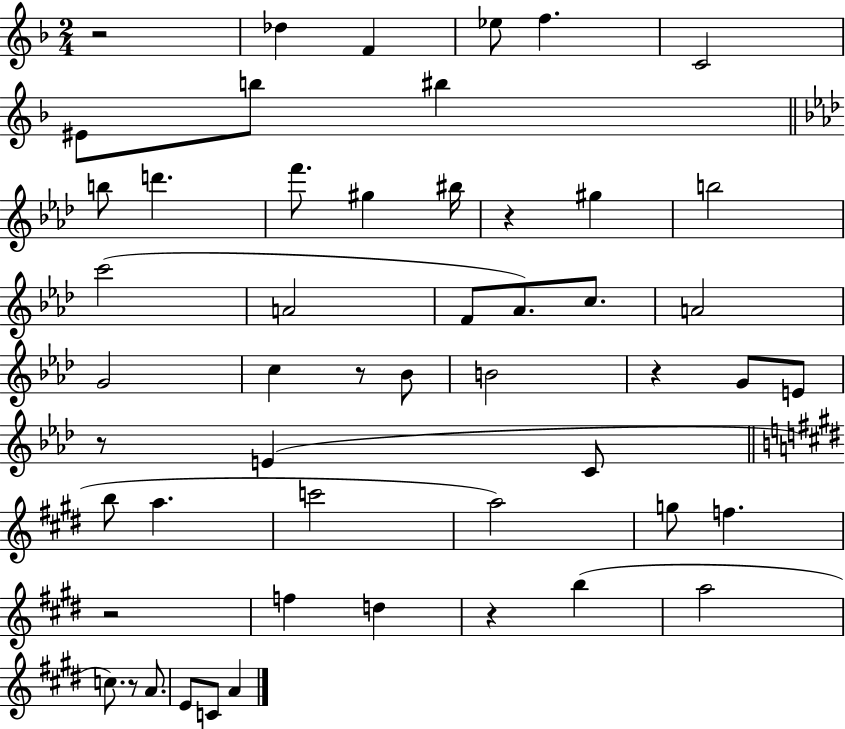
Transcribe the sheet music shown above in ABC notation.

X:1
T:
M:2/4
L:1/8
K:F
z4 | _d2 F2 | _e f3 | C4 |
^E =b ^b2 ||
K:Fm
=b =d'3 | f'3/2 ^g2 ^b/2 | z2 ^g2 | =b4 |
(c'4 | =A4 | F A3/2) c3/2 | =A4 |
G4 | c2 z B | =B4 | z2 G =E |
z (=E2 C ||
K:E
b a3 | =c'4 | a4) | =g =f3 |
z4 | =f2 =d2 | z2 (b2 | a4 |
=c3/2) z A3/2 | E =C A2 |]